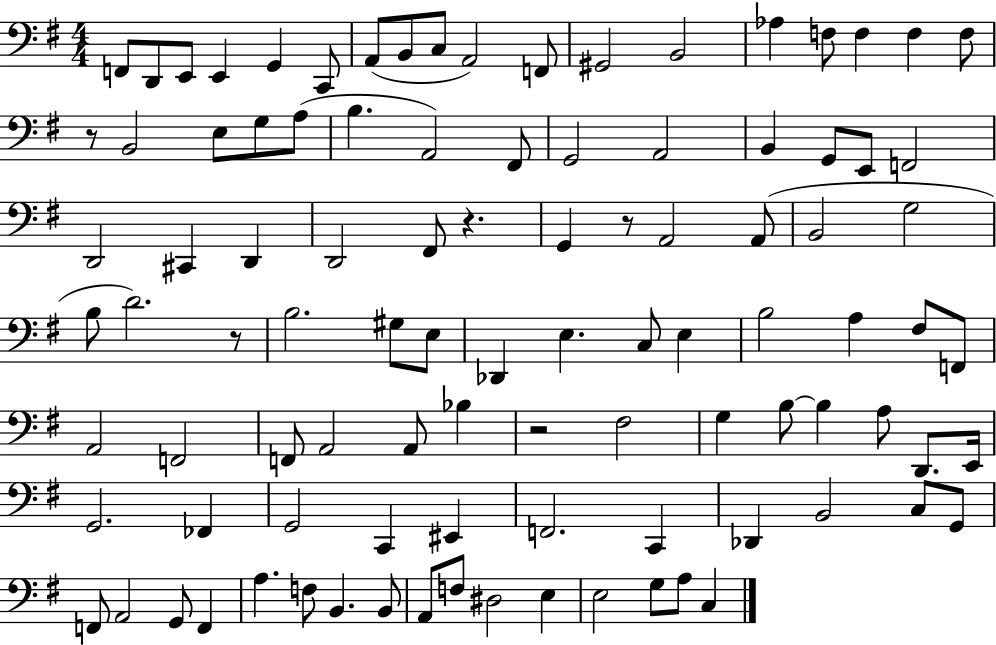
F2/e D2/e E2/e E2/q G2/q C2/e A2/e B2/e C3/e A2/h F2/e G#2/h B2/h Ab3/q F3/e F3/q F3/q F3/e R/e B2/h E3/e G3/e A3/e B3/q. A2/h F#2/e G2/h A2/h B2/q G2/e E2/e F2/h D2/h C#2/q D2/q D2/h F#2/e R/q. G2/q R/e A2/h A2/e B2/h G3/h B3/e D4/h. R/e B3/h. G#3/e E3/e Db2/q E3/q. C3/e E3/q B3/h A3/q F#3/e F2/e A2/h F2/h F2/e A2/h A2/e Bb3/q R/h F#3/h G3/q B3/e B3/q A3/e D2/e. E2/s G2/h. Fb2/q G2/h C2/q E#2/q F2/h. C2/q Db2/q B2/h C3/e G2/e F2/e A2/h G2/e F2/q A3/q. F3/e B2/q. B2/e A2/e F3/e D#3/h E3/q E3/h G3/e A3/e C3/q